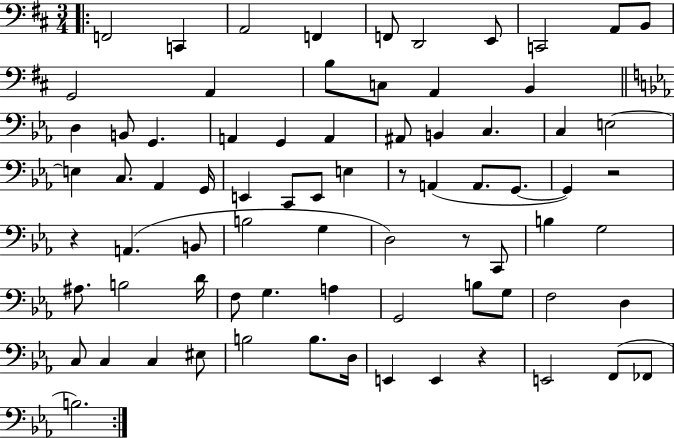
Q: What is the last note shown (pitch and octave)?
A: B3